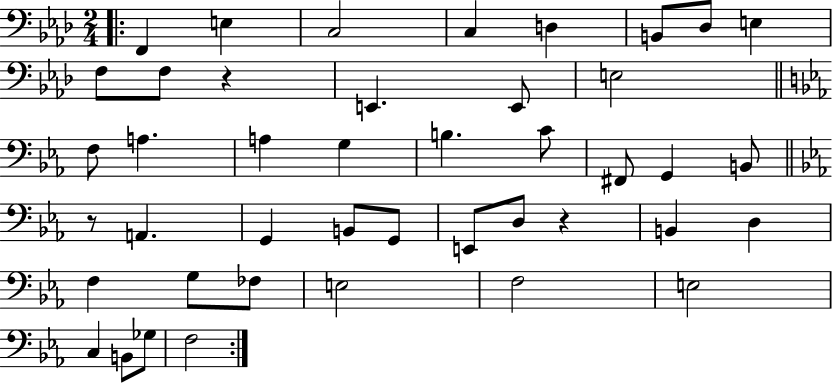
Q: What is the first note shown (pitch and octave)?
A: F2